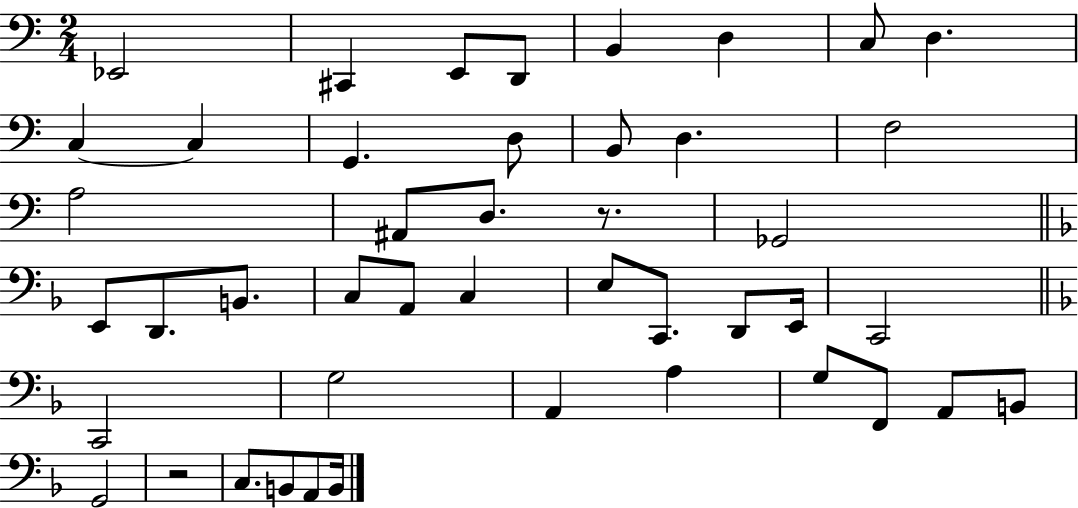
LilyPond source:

{
  \clef bass
  \numericTimeSignature
  \time 2/4
  \key c \major
  ees,2 | cis,4 e,8 d,8 | b,4 d4 | c8 d4. | \break c4~ c4 | g,4. d8 | b,8 d4. | f2 | \break a2 | ais,8 d8. r8. | ges,2 | \bar "||" \break \key d \minor e,8 d,8. b,8. | c8 a,8 c4 | e8 c,8. d,8 e,16 | c,2 | \break \bar "||" \break \key d \minor c,2 | g2 | a,4 a4 | g8 f,8 a,8 b,8 | \break g,2 | r2 | c8. b,8 a,8 b,16 | \bar "|."
}